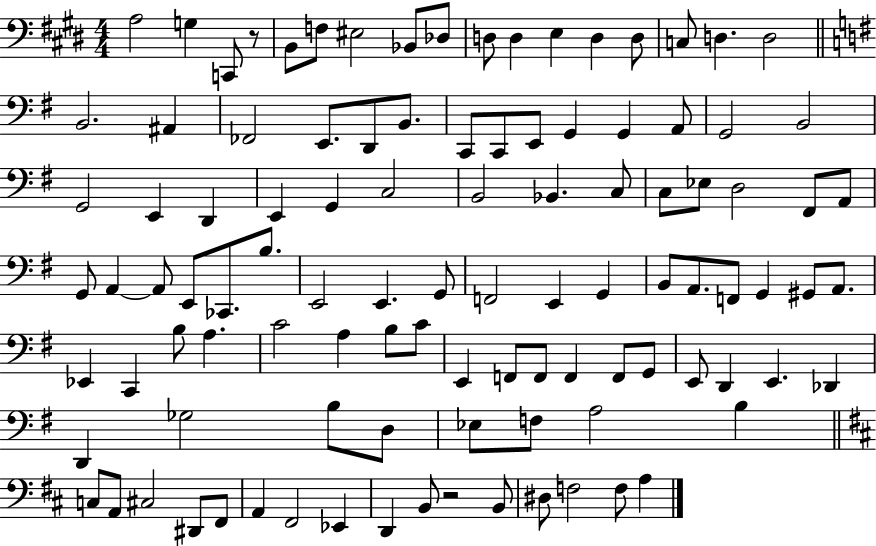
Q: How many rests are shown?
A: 2